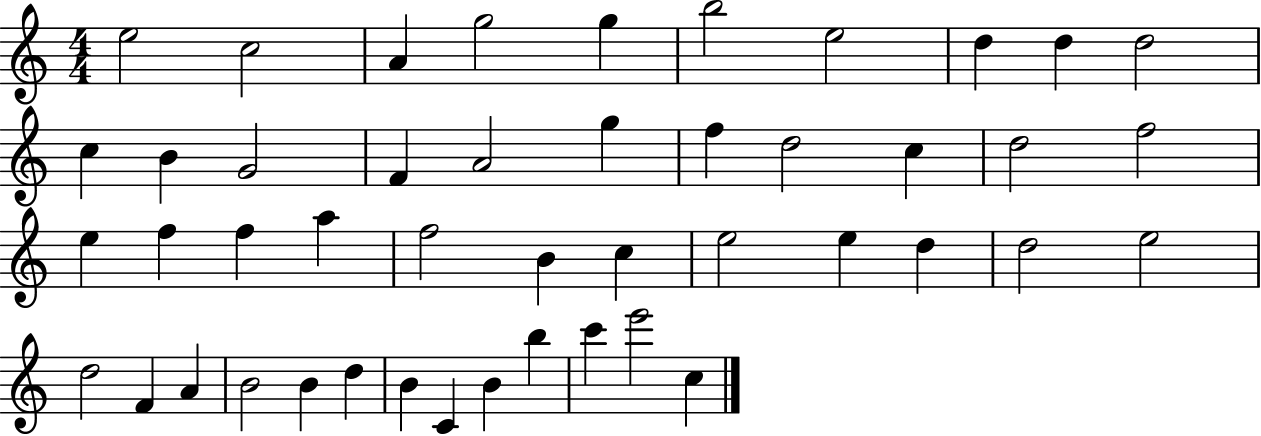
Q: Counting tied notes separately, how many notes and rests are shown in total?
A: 46